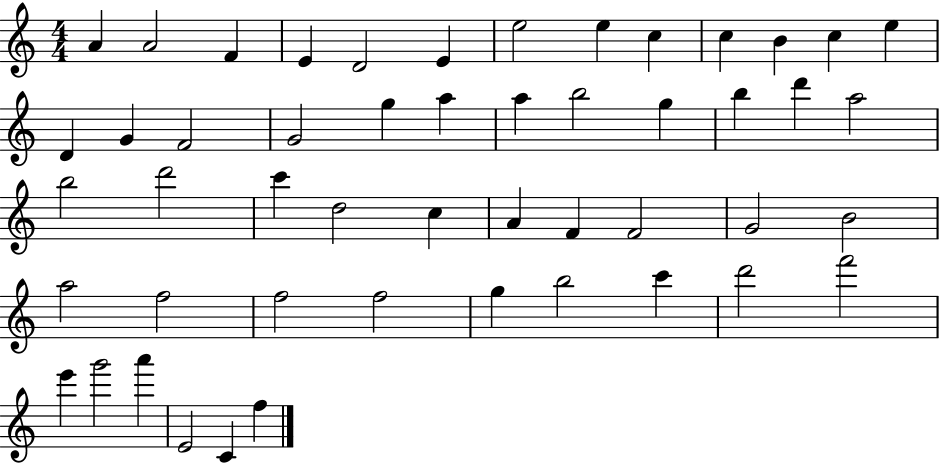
A4/q A4/h F4/q E4/q D4/h E4/q E5/h E5/q C5/q C5/q B4/q C5/q E5/q D4/q G4/q F4/h G4/h G5/q A5/q A5/q B5/h G5/q B5/q D6/q A5/h B5/h D6/h C6/q D5/h C5/q A4/q F4/q F4/h G4/h B4/h A5/h F5/h F5/h F5/h G5/q B5/h C6/q D6/h F6/h E6/q G6/h A6/q E4/h C4/q F5/q